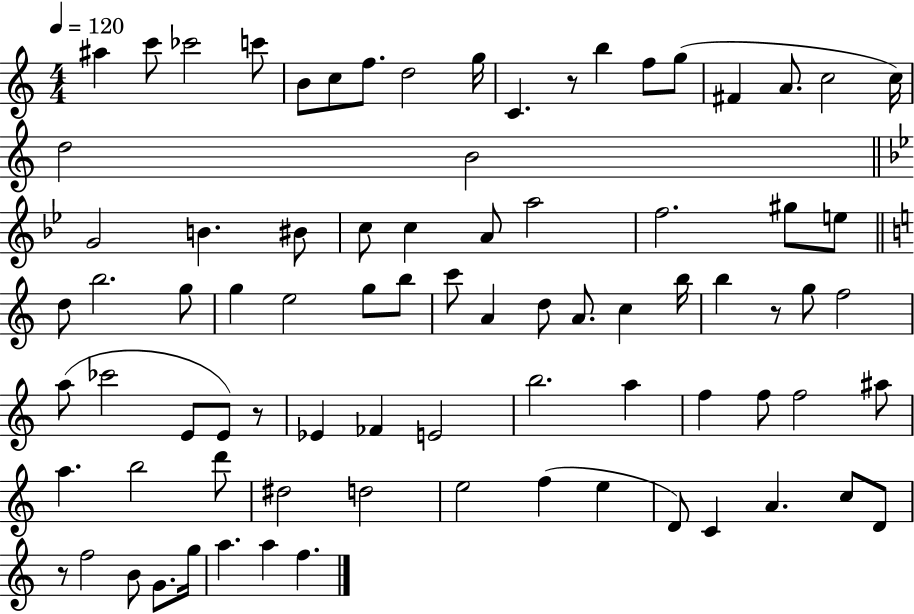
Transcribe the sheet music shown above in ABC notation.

X:1
T:
M:4/4
L:1/8
Q:1/4=120
K:C
^a2 c' _c'4 =c' | B c f3/2 d4 g/2 | C3 z b2 f (g | ^F2 A3/2 c4 c/2) |
d4 B4 ||
K:Bb
G4 =B3 ^B | c c2 A a4 | f6 ^g =e ||
K:Am
d b6 g | g2 e4 g b | c' A2 d A3/2 c2 b/2 | b2 z g f4 |
(a _c'4 E E) z | _E2 _F2 =E4 | b6 a2 | f2 f f4 ^a |
a3 b4 d' | ^d4 =d4 | e4 (f2 e2 | D) C2 A3 c D |
z f4 B G3/2 g/2 | a3 a2 f3 |]